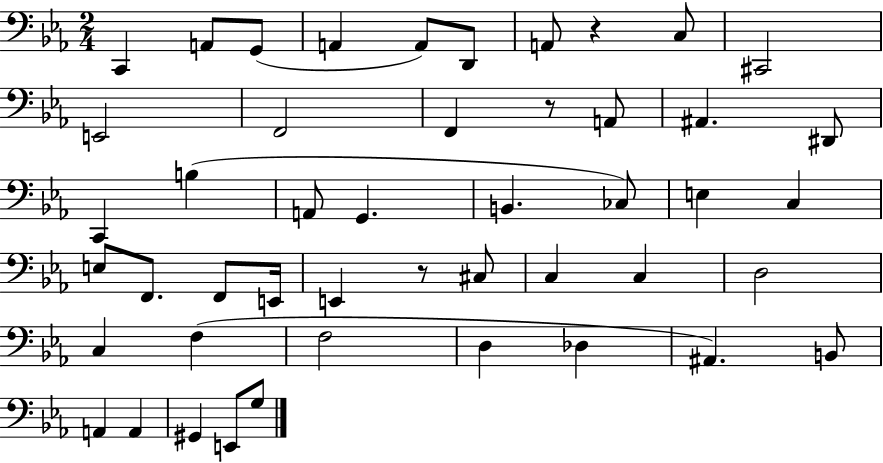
{
  \clef bass
  \numericTimeSignature
  \time 2/4
  \key ees \major
  c,4 a,8 g,8( | a,4 a,8) d,8 | a,8 r4 c8 | cis,2 | \break e,2 | f,2 | f,4 r8 a,8 | ais,4. dis,8 | \break c,4 b4( | a,8 g,4. | b,4. ces8) | e4 c4 | \break e8 f,8. f,8 e,16 | e,4 r8 cis8 | c4 c4 | d2 | \break c4 f4( | f2 | d4 des4 | ais,4.) b,8 | \break a,4 a,4 | gis,4 e,8 g8 | \bar "|."
}